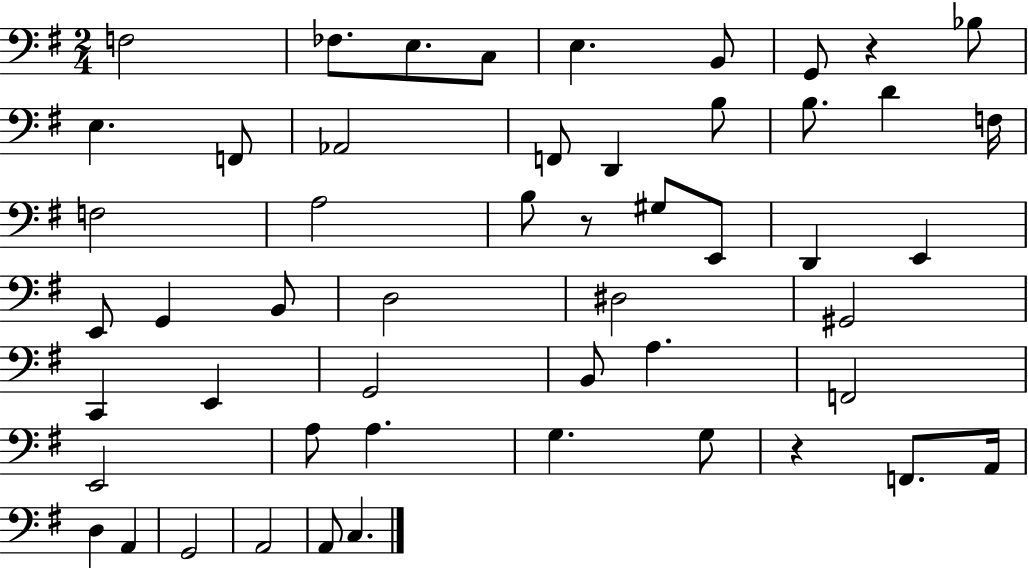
{
  \clef bass
  \numericTimeSignature
  \time 2/4
  \key g \major
  f2 | fes8. e8. c8 | e4. b,8 | g,8 r4 bes8 | \break e4. f,8 | aes,2 | f,8 d,4 b8 | b8. d'4 f16 | \break f2 | a2 | b8 r8 gis8 e,8 | d,4 e,4 | \break e,8 g,4 b,8 | d2 | dis2 | gis,2 | \break c,4 e,4 | g,2 | b,8 a4. | f,2 | \break e,2 | a8 a4. | g4. g8 | r4 f,8. a,16 | \break d4 a,4 | g,2 | a,2 | a,8 c4. | \break \bar "|."
}